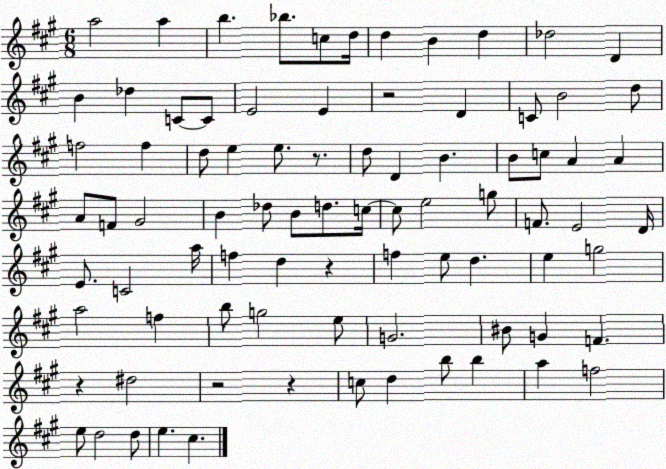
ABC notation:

X:1
T:
M:6/8
L:1/8
K:A
a4 a2 | b3 _b3/2 =c d/2 | d2 B2 d2 | _d4 =D2 |
B2 _d2 =C- =C | E4 E2 | z4 D2 | =C B4 d |
=f4 =f2 | d e2 e3/2 z3/2 | d D2 B3 | B =c A2 A2 |
A =F G4 | B2 _d B =d3/2 =c/2- | =c e4 =g | =F3/2 E4 D/2 |
E3/2 =C4 a/2 | =f2 d2 z2 | =f2 e d3 | e2 =g4 |
a4 =f2 | b =g4 e | =G6 | ^B =G2 =F3 |
z2 ^d4 | z4 z2 | =c d2 b b2 | a2 =f4 |
e d4 d | e3 c3 |]